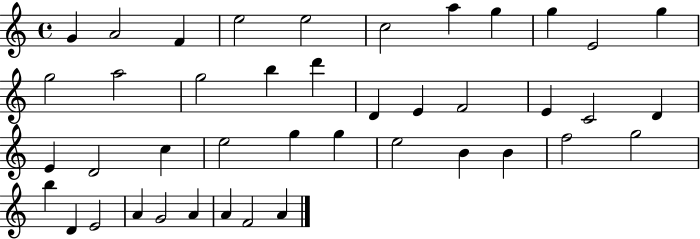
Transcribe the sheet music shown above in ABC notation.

X:1
T:
M:C
L:1/8
K:C
G2 A4 F2 | e4 e4 | c4 a2 g2 | g2 E4 g2 |
g4 a4 | g4 b2 d'2 | D2 E2 F4 | E2 C4 D2 |
E2 D4 c2 | e4 g2 g2 | e4 B2 B2 | f4 g4 |
b2 D2 E4 | A2 G4 A2 | A2 F4 A2 |]